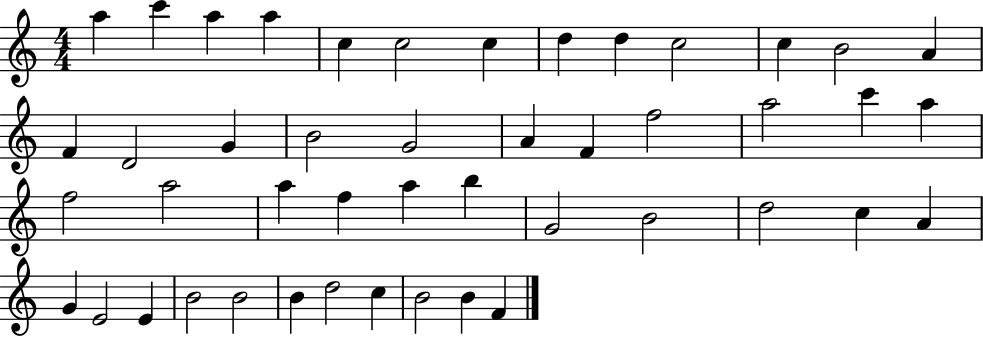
X:1
T:
M:4/4
L:1/8
K:C
a2 c'2 a2 a2 | c2 c4 c2 | d2 d2 c4 | c2 B4 A2 |
F2 D4 G2 | B4 G4 | A2 F2 f4 | a4 c'2 a2 |
f4 a4 | a2 f2 a2 b2 | G4 B4 | d4 c2 A2 |
G2 E4 E2 | B4 B4 | B2 d4 c2 | B4 B2 F2 |]